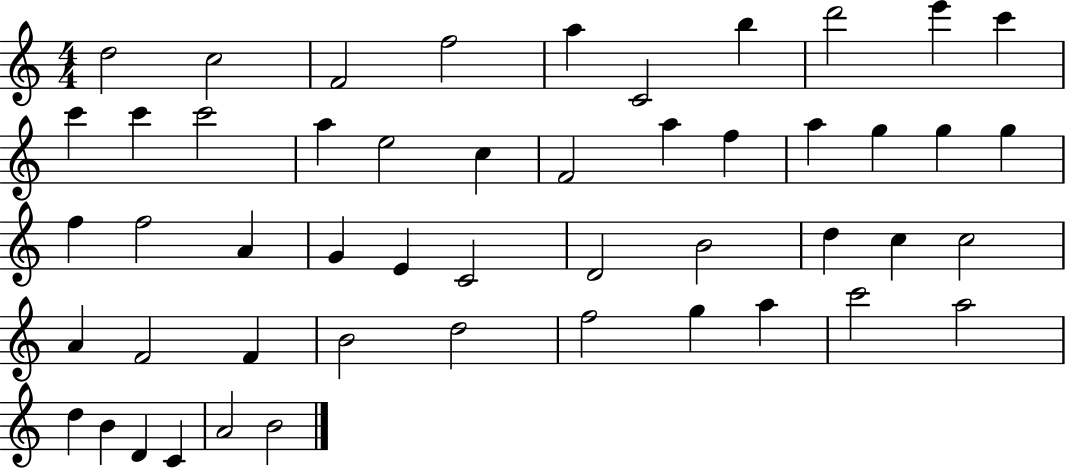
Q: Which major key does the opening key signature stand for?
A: C major